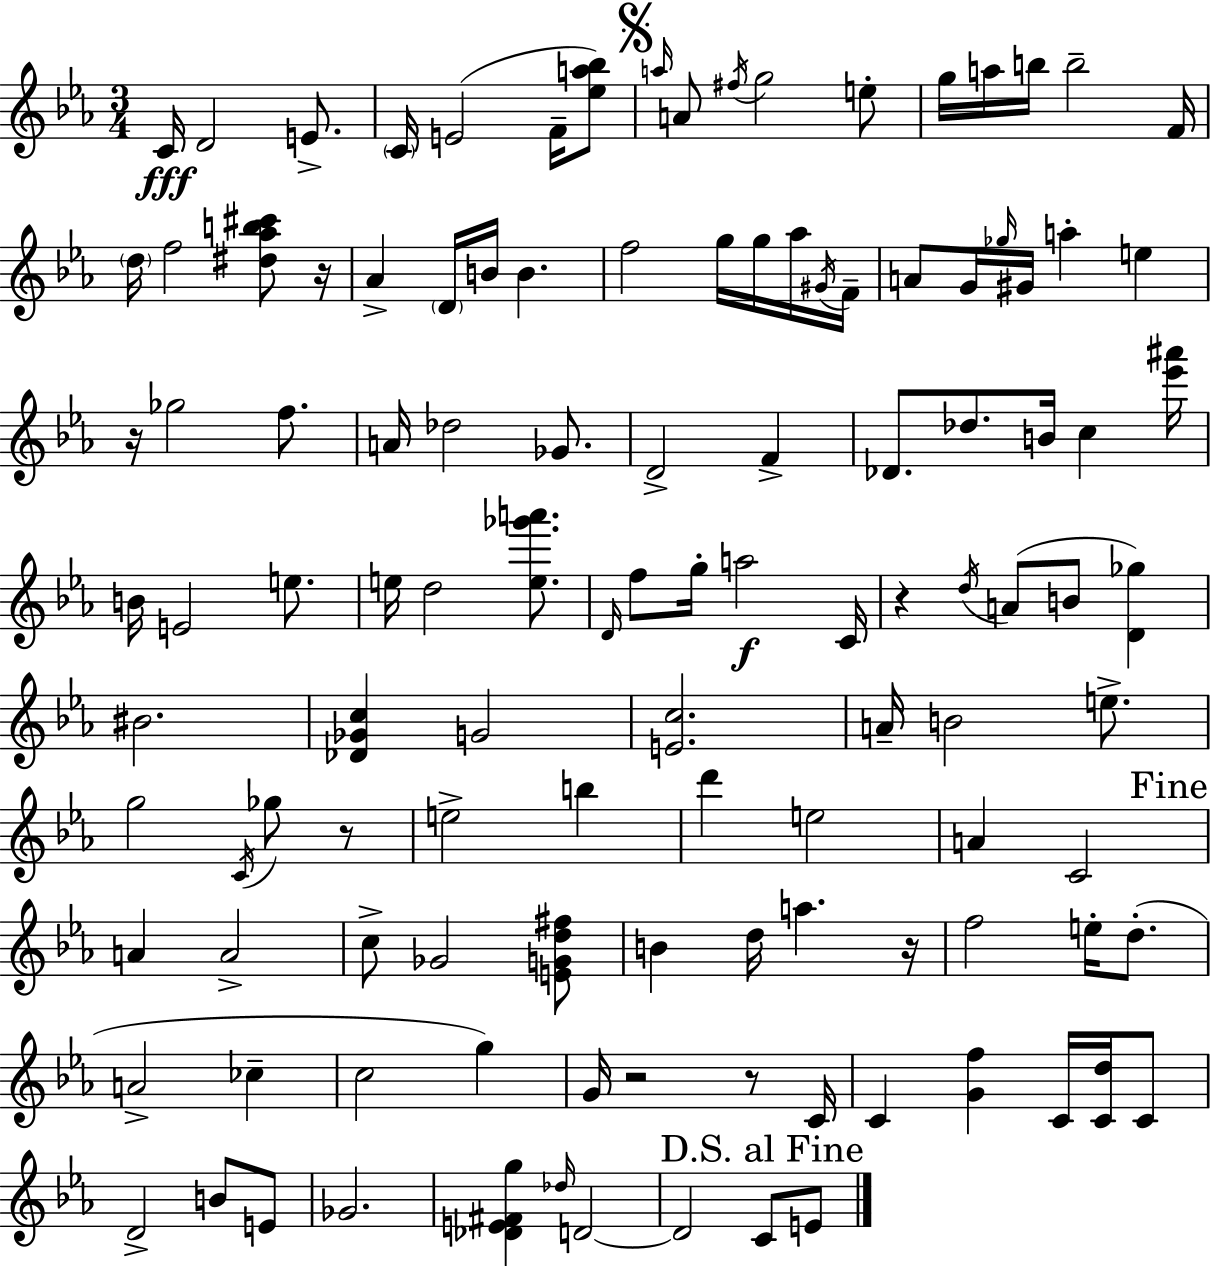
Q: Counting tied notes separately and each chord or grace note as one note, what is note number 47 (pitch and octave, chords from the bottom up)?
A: C5